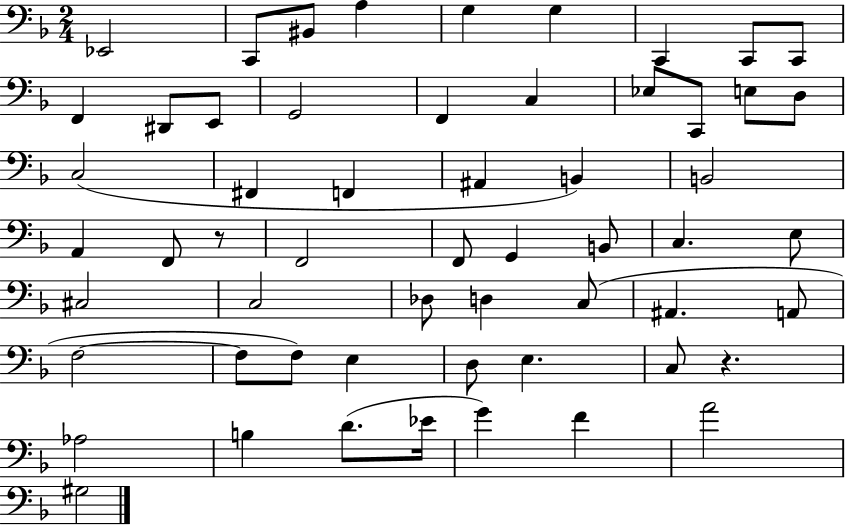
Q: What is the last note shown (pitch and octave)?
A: G#3